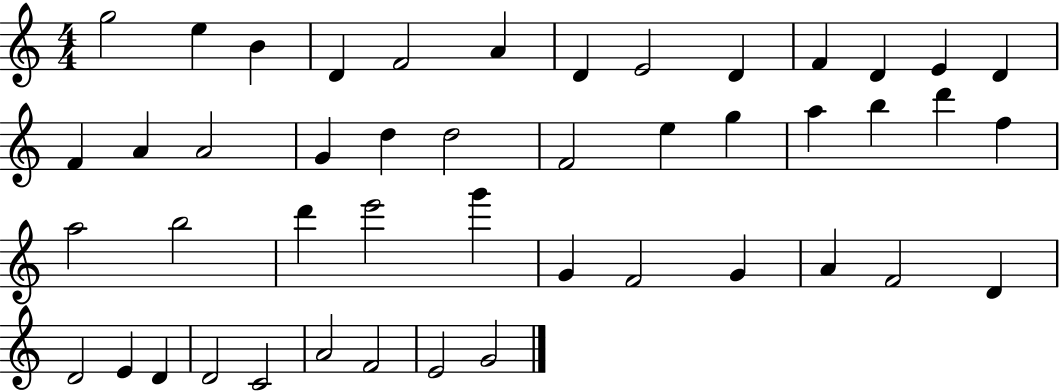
X:1
T:
M:4/4
L:1/8
K:C
g4 e2 B2 | D2 F4 A2 | D2 E4 D2 | F2 D2 E2 D2 |
F2 A2 A4 | G2 d2 d4 | F4 e2 g2 | a2 b2 d'2 f2 |
a4 b4 | d'2 e'4 g'2 | G2 F4 G2 | A2 F4 D2 |
D4 E2 D2 | D4 C4 | A4 F4 | E4 G4 |]